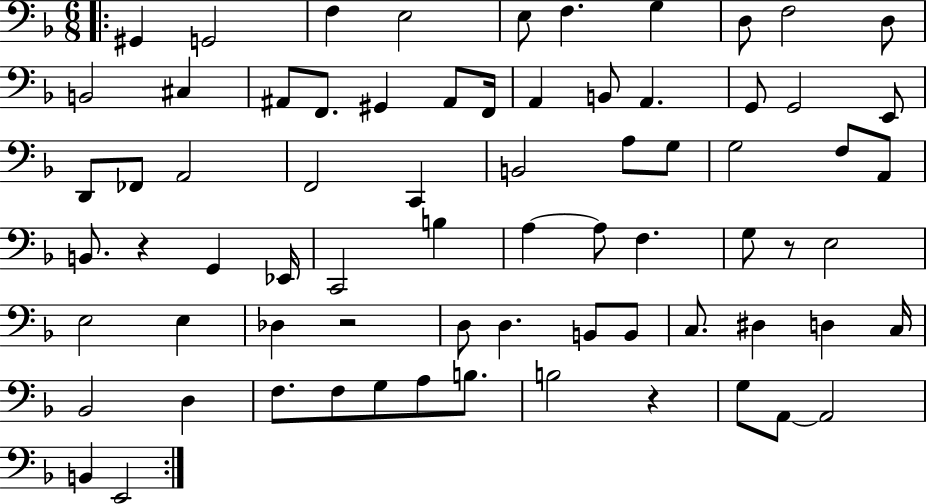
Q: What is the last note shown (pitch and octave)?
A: E2